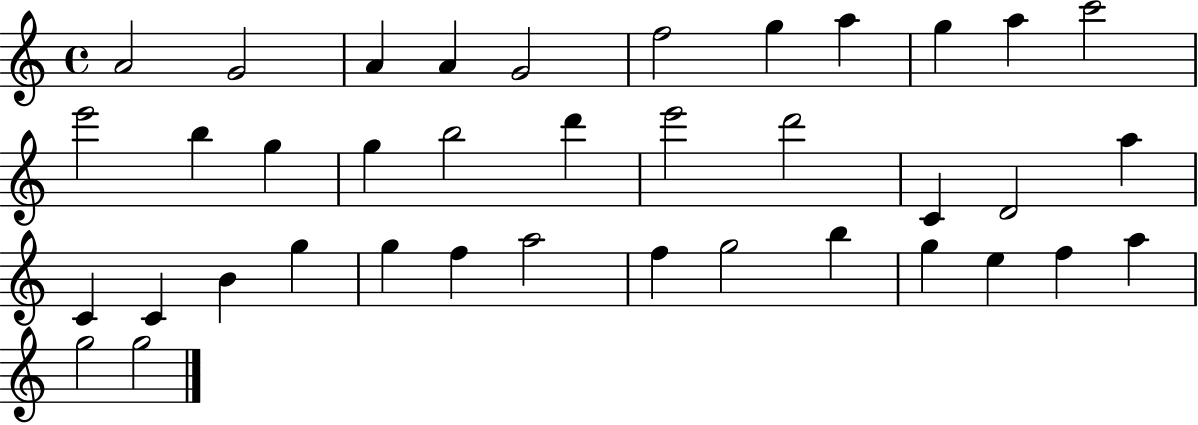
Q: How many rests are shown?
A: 0